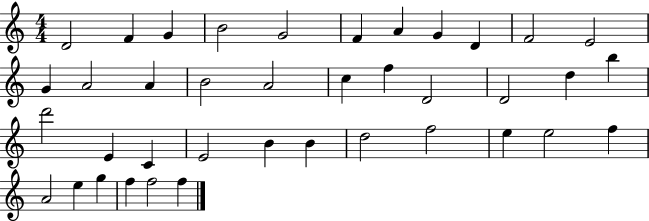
{
  \clef treble
  \numericTimeSignature
  \time 4/4
  \key c \major
  d'2 f'4 g'4 | b'2 g'2 | f'4 a'4 g'4 d'4 | f'2 e'2 | \break g'4 a'2 a'4 | b'2 a'2 | c''4 f''4 d'2 | d'2 d''4 b''4 | \break d'''2 e'4 c'4 | e'2 b'4 b'4 | d''2 f''2 | e''4 e''2 f''4 | \break a'2 e''4 g''4 | f''4 f''2 f''4 | \bar "|."
}